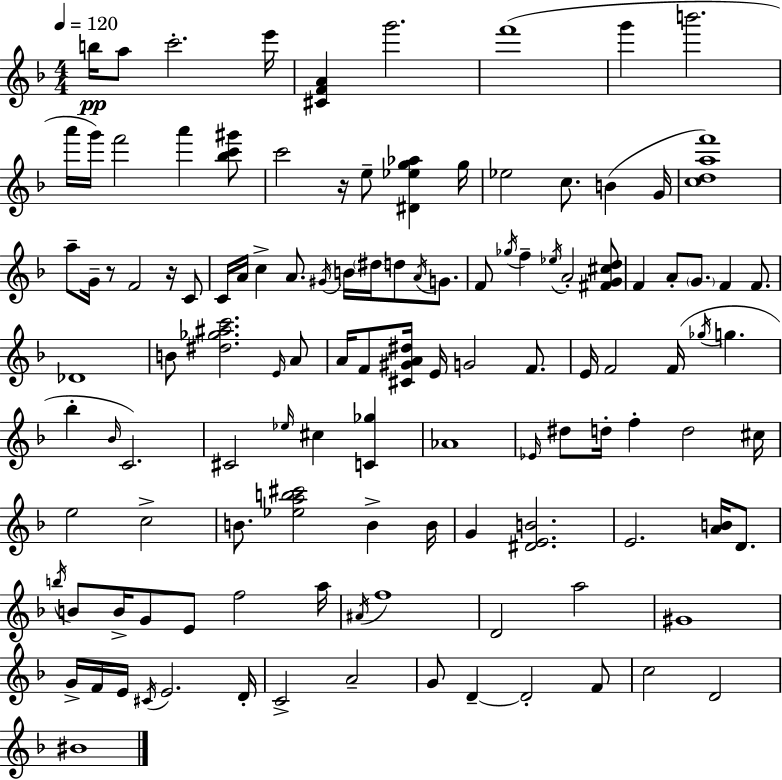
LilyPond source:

{
  \clef treble
  \numericTimeSignature
  \time 4/4
  \key d \minor
  \tempo 4 = 120
  b''16\pp a''8 c'''2.-. e'''16 | <cis' f' a'>4 g'''2. | f'''1( | g'''4 b'''2. | \break a'''16 g'''16) f'''2 a'''4 <bes'' c''' gis'''>8 | c'''2 r16 e''8-- <dis' ees'' g'' aes''>4 g''16 | ees''2 c''8. b'4( g'16 | <c'' d'' a'' f'''>1) | \break a''8-- g'16-- r8 f'2 r16 c'8 | c'16 a'16 c''4-> a'8. \acciaccatura { gis'16 } b'16 \parenthesize dis''16 d''8 \acciaccatura { a'16 } g'8. | f'8 \acciaccatura { ges''16 } f''4-- \acciaccatura { ees''16 } a'2-. <fis' g' cis'' d''>8 | f'4 a'8-. \parenthesize g'8. f'4 f'8. | \break des'1 | b'8 <dis'' ges'' ais'' c'''>2. \grace { e'16 } a'8 | a'16 f'8 <cis' gis' a' dis''>16 e'16 g'2 f'8. | e'16 f'2 f'16( \acciaccatura { ges''16 } g''4. | \break bes''4-. \grace { bes'16 } c'2.) | cis'2 \grace { ees''16 } cis''4 <c' ges''>4 | aes'1 | \grace { ees'16 } dis''8 d''16-. f''4-. d''2 cis''16 | \break e''2 c''2-> | b'8. <ees'' a'' b'' cis'''>2 b'4-> b'16 | g'4 <dis' e' b'>2. | e'2. <a' b'>16 d'8. | \break \acciaccatura { b''16 } b'8 b'16-> g'8 e'8 f''2 a''16 | \acciaccatura { ais'16 } f''1 | d'2 a''2 | gis'1 | \break g'16-> f'16 e'16 \acciaccatura { cis'16 } e'2. d'16-. | c'2-> a'2-- | g'8 d'4--~ d'2-. f'8 | c''2 d'2 | \break bis'1 | \bar "|."
}